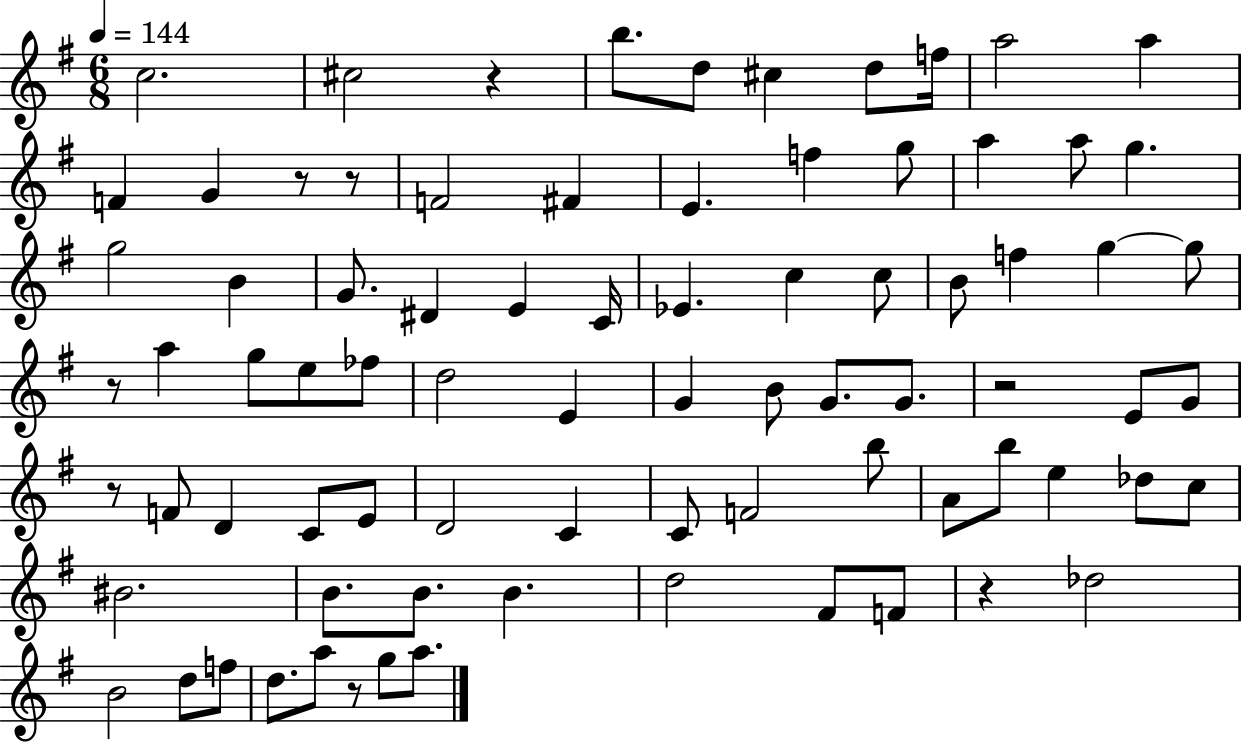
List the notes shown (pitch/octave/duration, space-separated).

C5/h. C#5/h R/q B5/e. D5/e C#5/q D5/e F5/s A5/h A5/q F4/q G4/q R/e R/e F4/h F#4/q E4/q. F5/q G5/e A5/q A5/e G5/q. G5/h B4/q G4/e. D#4/q E4/q C4/s Eb4/q. C5/q C5/e B4/e F5/q G5/q G5/e R/e A5/q G5/e E5/e Fb5/e D5/h E4/q G4/q B4/e G4/e. G4/e. R/h E4/e G4/e R/e F4/e D4/q C4/e E4/e D4/h C4/q C4/e F4/h B5/e A4/e B5/e E5/q Db5/e C5/e B#4/h. B4/e. B4/e. B4/q. D5/h F#4/e F4/e R/q Db5/h B4/h D5/e F5/e D5/e. A5/e R/e G5/e A5/e.